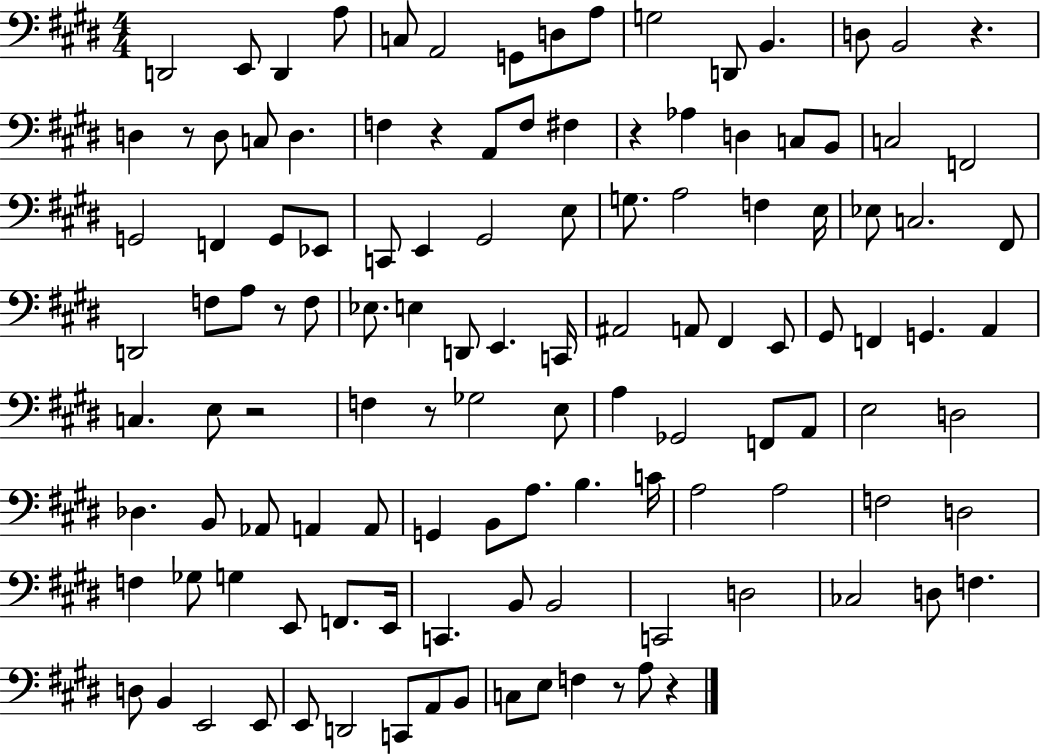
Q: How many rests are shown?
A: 9